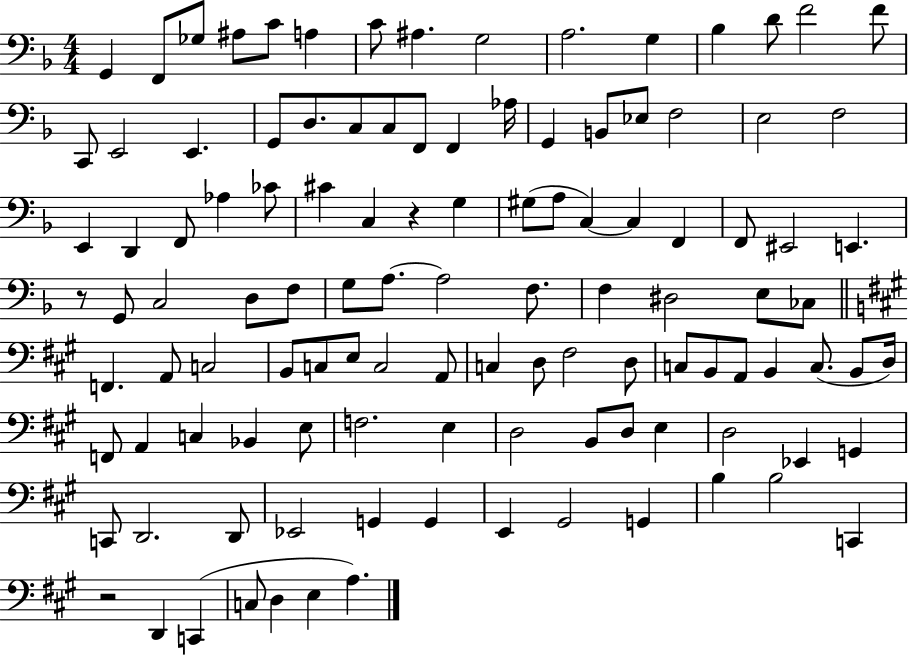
X:1
T:
M:4/4
L:1/8
K:F clef=bass
G,,2 F,, _G, ^A, C =A,2 | C ^A,3 G,4 | A,6 G,2 | B,2 D F4 F |
C,, E,,4 E,,3 | G,, D,3/2 C, C, F,, F,,2 _A,/2 | G,,2 =B,, _E, F,4 | E,4 F,4 |
E,,2 D,,2 F,, _A,2 _C | ^C2 =C,2 z2 G,2 | (^G, A, C,2-) C,2 F,,2 | F,, ^E,,4 =E,,3 |
z G,, C,4 D, F, | G, A,3/2- A,4 F,3/2 | F,2 ^D,4 E, _C, ||
K:A clef=bass
=F,,3 A,, =C,4 | B,, =C, E, =C,4 A,, | =C,2 D, F,4 D, | =C, B,, A,, B,,2 (=C,3/2 B,, D,/2) |
=F,, A,,2 =C,2 _B,,2 E, | =F,6 E,2 | D,4 B,, D, E,2 | D,4 _E,,2 =G,,2 |
=C,, D,,6 D,, | _E,,4 =G,,2 =G,,2 | E,,2 G,,4 =G,,2 | B,2 B,4 =C,,2 |
z4 D,,2 (=C,,2 | =C, D,2 E,2 A,3) |]